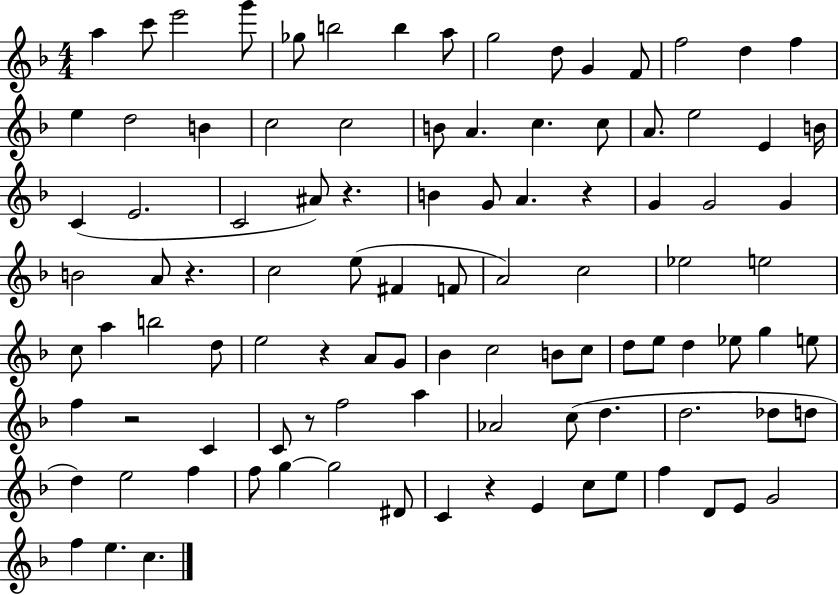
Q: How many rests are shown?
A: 7